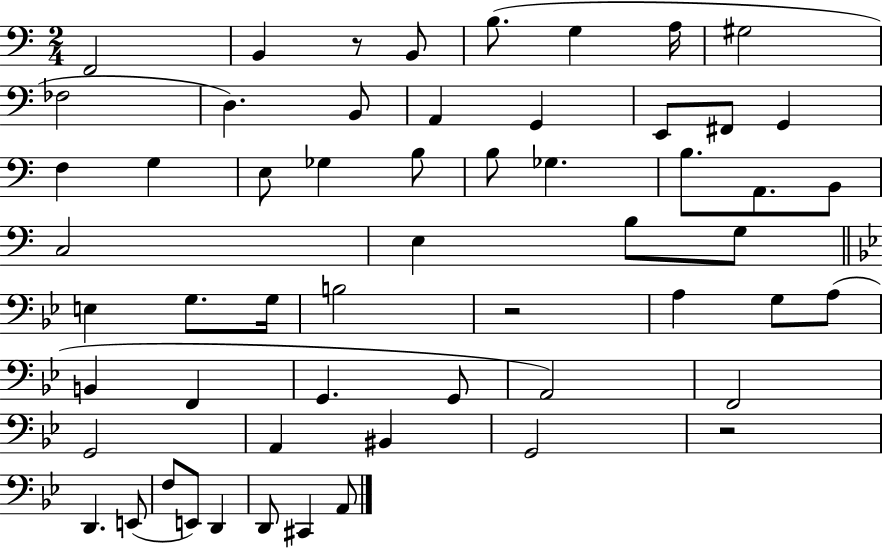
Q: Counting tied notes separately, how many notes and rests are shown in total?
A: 57